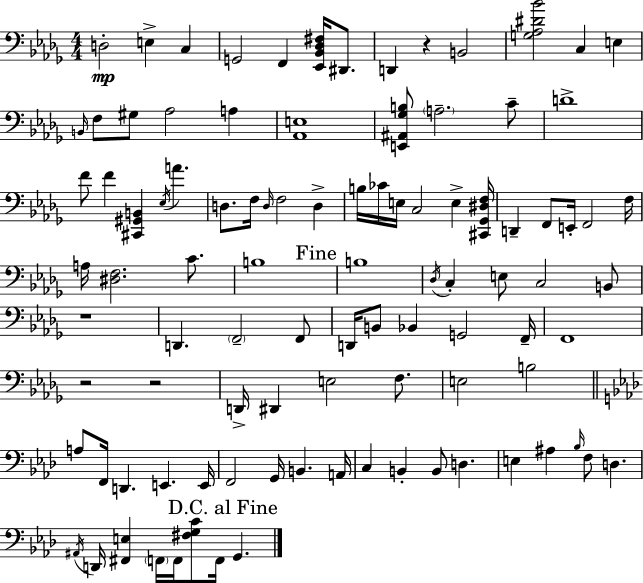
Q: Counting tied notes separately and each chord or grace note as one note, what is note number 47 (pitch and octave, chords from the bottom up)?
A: B3